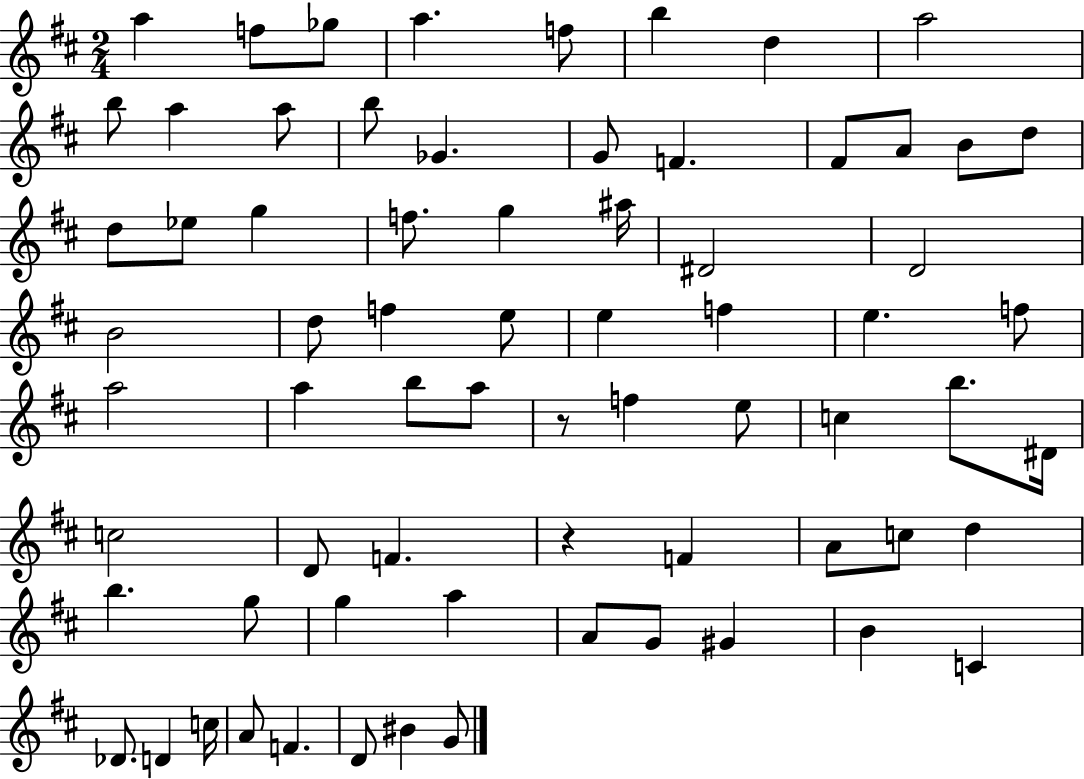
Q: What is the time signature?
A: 2/4